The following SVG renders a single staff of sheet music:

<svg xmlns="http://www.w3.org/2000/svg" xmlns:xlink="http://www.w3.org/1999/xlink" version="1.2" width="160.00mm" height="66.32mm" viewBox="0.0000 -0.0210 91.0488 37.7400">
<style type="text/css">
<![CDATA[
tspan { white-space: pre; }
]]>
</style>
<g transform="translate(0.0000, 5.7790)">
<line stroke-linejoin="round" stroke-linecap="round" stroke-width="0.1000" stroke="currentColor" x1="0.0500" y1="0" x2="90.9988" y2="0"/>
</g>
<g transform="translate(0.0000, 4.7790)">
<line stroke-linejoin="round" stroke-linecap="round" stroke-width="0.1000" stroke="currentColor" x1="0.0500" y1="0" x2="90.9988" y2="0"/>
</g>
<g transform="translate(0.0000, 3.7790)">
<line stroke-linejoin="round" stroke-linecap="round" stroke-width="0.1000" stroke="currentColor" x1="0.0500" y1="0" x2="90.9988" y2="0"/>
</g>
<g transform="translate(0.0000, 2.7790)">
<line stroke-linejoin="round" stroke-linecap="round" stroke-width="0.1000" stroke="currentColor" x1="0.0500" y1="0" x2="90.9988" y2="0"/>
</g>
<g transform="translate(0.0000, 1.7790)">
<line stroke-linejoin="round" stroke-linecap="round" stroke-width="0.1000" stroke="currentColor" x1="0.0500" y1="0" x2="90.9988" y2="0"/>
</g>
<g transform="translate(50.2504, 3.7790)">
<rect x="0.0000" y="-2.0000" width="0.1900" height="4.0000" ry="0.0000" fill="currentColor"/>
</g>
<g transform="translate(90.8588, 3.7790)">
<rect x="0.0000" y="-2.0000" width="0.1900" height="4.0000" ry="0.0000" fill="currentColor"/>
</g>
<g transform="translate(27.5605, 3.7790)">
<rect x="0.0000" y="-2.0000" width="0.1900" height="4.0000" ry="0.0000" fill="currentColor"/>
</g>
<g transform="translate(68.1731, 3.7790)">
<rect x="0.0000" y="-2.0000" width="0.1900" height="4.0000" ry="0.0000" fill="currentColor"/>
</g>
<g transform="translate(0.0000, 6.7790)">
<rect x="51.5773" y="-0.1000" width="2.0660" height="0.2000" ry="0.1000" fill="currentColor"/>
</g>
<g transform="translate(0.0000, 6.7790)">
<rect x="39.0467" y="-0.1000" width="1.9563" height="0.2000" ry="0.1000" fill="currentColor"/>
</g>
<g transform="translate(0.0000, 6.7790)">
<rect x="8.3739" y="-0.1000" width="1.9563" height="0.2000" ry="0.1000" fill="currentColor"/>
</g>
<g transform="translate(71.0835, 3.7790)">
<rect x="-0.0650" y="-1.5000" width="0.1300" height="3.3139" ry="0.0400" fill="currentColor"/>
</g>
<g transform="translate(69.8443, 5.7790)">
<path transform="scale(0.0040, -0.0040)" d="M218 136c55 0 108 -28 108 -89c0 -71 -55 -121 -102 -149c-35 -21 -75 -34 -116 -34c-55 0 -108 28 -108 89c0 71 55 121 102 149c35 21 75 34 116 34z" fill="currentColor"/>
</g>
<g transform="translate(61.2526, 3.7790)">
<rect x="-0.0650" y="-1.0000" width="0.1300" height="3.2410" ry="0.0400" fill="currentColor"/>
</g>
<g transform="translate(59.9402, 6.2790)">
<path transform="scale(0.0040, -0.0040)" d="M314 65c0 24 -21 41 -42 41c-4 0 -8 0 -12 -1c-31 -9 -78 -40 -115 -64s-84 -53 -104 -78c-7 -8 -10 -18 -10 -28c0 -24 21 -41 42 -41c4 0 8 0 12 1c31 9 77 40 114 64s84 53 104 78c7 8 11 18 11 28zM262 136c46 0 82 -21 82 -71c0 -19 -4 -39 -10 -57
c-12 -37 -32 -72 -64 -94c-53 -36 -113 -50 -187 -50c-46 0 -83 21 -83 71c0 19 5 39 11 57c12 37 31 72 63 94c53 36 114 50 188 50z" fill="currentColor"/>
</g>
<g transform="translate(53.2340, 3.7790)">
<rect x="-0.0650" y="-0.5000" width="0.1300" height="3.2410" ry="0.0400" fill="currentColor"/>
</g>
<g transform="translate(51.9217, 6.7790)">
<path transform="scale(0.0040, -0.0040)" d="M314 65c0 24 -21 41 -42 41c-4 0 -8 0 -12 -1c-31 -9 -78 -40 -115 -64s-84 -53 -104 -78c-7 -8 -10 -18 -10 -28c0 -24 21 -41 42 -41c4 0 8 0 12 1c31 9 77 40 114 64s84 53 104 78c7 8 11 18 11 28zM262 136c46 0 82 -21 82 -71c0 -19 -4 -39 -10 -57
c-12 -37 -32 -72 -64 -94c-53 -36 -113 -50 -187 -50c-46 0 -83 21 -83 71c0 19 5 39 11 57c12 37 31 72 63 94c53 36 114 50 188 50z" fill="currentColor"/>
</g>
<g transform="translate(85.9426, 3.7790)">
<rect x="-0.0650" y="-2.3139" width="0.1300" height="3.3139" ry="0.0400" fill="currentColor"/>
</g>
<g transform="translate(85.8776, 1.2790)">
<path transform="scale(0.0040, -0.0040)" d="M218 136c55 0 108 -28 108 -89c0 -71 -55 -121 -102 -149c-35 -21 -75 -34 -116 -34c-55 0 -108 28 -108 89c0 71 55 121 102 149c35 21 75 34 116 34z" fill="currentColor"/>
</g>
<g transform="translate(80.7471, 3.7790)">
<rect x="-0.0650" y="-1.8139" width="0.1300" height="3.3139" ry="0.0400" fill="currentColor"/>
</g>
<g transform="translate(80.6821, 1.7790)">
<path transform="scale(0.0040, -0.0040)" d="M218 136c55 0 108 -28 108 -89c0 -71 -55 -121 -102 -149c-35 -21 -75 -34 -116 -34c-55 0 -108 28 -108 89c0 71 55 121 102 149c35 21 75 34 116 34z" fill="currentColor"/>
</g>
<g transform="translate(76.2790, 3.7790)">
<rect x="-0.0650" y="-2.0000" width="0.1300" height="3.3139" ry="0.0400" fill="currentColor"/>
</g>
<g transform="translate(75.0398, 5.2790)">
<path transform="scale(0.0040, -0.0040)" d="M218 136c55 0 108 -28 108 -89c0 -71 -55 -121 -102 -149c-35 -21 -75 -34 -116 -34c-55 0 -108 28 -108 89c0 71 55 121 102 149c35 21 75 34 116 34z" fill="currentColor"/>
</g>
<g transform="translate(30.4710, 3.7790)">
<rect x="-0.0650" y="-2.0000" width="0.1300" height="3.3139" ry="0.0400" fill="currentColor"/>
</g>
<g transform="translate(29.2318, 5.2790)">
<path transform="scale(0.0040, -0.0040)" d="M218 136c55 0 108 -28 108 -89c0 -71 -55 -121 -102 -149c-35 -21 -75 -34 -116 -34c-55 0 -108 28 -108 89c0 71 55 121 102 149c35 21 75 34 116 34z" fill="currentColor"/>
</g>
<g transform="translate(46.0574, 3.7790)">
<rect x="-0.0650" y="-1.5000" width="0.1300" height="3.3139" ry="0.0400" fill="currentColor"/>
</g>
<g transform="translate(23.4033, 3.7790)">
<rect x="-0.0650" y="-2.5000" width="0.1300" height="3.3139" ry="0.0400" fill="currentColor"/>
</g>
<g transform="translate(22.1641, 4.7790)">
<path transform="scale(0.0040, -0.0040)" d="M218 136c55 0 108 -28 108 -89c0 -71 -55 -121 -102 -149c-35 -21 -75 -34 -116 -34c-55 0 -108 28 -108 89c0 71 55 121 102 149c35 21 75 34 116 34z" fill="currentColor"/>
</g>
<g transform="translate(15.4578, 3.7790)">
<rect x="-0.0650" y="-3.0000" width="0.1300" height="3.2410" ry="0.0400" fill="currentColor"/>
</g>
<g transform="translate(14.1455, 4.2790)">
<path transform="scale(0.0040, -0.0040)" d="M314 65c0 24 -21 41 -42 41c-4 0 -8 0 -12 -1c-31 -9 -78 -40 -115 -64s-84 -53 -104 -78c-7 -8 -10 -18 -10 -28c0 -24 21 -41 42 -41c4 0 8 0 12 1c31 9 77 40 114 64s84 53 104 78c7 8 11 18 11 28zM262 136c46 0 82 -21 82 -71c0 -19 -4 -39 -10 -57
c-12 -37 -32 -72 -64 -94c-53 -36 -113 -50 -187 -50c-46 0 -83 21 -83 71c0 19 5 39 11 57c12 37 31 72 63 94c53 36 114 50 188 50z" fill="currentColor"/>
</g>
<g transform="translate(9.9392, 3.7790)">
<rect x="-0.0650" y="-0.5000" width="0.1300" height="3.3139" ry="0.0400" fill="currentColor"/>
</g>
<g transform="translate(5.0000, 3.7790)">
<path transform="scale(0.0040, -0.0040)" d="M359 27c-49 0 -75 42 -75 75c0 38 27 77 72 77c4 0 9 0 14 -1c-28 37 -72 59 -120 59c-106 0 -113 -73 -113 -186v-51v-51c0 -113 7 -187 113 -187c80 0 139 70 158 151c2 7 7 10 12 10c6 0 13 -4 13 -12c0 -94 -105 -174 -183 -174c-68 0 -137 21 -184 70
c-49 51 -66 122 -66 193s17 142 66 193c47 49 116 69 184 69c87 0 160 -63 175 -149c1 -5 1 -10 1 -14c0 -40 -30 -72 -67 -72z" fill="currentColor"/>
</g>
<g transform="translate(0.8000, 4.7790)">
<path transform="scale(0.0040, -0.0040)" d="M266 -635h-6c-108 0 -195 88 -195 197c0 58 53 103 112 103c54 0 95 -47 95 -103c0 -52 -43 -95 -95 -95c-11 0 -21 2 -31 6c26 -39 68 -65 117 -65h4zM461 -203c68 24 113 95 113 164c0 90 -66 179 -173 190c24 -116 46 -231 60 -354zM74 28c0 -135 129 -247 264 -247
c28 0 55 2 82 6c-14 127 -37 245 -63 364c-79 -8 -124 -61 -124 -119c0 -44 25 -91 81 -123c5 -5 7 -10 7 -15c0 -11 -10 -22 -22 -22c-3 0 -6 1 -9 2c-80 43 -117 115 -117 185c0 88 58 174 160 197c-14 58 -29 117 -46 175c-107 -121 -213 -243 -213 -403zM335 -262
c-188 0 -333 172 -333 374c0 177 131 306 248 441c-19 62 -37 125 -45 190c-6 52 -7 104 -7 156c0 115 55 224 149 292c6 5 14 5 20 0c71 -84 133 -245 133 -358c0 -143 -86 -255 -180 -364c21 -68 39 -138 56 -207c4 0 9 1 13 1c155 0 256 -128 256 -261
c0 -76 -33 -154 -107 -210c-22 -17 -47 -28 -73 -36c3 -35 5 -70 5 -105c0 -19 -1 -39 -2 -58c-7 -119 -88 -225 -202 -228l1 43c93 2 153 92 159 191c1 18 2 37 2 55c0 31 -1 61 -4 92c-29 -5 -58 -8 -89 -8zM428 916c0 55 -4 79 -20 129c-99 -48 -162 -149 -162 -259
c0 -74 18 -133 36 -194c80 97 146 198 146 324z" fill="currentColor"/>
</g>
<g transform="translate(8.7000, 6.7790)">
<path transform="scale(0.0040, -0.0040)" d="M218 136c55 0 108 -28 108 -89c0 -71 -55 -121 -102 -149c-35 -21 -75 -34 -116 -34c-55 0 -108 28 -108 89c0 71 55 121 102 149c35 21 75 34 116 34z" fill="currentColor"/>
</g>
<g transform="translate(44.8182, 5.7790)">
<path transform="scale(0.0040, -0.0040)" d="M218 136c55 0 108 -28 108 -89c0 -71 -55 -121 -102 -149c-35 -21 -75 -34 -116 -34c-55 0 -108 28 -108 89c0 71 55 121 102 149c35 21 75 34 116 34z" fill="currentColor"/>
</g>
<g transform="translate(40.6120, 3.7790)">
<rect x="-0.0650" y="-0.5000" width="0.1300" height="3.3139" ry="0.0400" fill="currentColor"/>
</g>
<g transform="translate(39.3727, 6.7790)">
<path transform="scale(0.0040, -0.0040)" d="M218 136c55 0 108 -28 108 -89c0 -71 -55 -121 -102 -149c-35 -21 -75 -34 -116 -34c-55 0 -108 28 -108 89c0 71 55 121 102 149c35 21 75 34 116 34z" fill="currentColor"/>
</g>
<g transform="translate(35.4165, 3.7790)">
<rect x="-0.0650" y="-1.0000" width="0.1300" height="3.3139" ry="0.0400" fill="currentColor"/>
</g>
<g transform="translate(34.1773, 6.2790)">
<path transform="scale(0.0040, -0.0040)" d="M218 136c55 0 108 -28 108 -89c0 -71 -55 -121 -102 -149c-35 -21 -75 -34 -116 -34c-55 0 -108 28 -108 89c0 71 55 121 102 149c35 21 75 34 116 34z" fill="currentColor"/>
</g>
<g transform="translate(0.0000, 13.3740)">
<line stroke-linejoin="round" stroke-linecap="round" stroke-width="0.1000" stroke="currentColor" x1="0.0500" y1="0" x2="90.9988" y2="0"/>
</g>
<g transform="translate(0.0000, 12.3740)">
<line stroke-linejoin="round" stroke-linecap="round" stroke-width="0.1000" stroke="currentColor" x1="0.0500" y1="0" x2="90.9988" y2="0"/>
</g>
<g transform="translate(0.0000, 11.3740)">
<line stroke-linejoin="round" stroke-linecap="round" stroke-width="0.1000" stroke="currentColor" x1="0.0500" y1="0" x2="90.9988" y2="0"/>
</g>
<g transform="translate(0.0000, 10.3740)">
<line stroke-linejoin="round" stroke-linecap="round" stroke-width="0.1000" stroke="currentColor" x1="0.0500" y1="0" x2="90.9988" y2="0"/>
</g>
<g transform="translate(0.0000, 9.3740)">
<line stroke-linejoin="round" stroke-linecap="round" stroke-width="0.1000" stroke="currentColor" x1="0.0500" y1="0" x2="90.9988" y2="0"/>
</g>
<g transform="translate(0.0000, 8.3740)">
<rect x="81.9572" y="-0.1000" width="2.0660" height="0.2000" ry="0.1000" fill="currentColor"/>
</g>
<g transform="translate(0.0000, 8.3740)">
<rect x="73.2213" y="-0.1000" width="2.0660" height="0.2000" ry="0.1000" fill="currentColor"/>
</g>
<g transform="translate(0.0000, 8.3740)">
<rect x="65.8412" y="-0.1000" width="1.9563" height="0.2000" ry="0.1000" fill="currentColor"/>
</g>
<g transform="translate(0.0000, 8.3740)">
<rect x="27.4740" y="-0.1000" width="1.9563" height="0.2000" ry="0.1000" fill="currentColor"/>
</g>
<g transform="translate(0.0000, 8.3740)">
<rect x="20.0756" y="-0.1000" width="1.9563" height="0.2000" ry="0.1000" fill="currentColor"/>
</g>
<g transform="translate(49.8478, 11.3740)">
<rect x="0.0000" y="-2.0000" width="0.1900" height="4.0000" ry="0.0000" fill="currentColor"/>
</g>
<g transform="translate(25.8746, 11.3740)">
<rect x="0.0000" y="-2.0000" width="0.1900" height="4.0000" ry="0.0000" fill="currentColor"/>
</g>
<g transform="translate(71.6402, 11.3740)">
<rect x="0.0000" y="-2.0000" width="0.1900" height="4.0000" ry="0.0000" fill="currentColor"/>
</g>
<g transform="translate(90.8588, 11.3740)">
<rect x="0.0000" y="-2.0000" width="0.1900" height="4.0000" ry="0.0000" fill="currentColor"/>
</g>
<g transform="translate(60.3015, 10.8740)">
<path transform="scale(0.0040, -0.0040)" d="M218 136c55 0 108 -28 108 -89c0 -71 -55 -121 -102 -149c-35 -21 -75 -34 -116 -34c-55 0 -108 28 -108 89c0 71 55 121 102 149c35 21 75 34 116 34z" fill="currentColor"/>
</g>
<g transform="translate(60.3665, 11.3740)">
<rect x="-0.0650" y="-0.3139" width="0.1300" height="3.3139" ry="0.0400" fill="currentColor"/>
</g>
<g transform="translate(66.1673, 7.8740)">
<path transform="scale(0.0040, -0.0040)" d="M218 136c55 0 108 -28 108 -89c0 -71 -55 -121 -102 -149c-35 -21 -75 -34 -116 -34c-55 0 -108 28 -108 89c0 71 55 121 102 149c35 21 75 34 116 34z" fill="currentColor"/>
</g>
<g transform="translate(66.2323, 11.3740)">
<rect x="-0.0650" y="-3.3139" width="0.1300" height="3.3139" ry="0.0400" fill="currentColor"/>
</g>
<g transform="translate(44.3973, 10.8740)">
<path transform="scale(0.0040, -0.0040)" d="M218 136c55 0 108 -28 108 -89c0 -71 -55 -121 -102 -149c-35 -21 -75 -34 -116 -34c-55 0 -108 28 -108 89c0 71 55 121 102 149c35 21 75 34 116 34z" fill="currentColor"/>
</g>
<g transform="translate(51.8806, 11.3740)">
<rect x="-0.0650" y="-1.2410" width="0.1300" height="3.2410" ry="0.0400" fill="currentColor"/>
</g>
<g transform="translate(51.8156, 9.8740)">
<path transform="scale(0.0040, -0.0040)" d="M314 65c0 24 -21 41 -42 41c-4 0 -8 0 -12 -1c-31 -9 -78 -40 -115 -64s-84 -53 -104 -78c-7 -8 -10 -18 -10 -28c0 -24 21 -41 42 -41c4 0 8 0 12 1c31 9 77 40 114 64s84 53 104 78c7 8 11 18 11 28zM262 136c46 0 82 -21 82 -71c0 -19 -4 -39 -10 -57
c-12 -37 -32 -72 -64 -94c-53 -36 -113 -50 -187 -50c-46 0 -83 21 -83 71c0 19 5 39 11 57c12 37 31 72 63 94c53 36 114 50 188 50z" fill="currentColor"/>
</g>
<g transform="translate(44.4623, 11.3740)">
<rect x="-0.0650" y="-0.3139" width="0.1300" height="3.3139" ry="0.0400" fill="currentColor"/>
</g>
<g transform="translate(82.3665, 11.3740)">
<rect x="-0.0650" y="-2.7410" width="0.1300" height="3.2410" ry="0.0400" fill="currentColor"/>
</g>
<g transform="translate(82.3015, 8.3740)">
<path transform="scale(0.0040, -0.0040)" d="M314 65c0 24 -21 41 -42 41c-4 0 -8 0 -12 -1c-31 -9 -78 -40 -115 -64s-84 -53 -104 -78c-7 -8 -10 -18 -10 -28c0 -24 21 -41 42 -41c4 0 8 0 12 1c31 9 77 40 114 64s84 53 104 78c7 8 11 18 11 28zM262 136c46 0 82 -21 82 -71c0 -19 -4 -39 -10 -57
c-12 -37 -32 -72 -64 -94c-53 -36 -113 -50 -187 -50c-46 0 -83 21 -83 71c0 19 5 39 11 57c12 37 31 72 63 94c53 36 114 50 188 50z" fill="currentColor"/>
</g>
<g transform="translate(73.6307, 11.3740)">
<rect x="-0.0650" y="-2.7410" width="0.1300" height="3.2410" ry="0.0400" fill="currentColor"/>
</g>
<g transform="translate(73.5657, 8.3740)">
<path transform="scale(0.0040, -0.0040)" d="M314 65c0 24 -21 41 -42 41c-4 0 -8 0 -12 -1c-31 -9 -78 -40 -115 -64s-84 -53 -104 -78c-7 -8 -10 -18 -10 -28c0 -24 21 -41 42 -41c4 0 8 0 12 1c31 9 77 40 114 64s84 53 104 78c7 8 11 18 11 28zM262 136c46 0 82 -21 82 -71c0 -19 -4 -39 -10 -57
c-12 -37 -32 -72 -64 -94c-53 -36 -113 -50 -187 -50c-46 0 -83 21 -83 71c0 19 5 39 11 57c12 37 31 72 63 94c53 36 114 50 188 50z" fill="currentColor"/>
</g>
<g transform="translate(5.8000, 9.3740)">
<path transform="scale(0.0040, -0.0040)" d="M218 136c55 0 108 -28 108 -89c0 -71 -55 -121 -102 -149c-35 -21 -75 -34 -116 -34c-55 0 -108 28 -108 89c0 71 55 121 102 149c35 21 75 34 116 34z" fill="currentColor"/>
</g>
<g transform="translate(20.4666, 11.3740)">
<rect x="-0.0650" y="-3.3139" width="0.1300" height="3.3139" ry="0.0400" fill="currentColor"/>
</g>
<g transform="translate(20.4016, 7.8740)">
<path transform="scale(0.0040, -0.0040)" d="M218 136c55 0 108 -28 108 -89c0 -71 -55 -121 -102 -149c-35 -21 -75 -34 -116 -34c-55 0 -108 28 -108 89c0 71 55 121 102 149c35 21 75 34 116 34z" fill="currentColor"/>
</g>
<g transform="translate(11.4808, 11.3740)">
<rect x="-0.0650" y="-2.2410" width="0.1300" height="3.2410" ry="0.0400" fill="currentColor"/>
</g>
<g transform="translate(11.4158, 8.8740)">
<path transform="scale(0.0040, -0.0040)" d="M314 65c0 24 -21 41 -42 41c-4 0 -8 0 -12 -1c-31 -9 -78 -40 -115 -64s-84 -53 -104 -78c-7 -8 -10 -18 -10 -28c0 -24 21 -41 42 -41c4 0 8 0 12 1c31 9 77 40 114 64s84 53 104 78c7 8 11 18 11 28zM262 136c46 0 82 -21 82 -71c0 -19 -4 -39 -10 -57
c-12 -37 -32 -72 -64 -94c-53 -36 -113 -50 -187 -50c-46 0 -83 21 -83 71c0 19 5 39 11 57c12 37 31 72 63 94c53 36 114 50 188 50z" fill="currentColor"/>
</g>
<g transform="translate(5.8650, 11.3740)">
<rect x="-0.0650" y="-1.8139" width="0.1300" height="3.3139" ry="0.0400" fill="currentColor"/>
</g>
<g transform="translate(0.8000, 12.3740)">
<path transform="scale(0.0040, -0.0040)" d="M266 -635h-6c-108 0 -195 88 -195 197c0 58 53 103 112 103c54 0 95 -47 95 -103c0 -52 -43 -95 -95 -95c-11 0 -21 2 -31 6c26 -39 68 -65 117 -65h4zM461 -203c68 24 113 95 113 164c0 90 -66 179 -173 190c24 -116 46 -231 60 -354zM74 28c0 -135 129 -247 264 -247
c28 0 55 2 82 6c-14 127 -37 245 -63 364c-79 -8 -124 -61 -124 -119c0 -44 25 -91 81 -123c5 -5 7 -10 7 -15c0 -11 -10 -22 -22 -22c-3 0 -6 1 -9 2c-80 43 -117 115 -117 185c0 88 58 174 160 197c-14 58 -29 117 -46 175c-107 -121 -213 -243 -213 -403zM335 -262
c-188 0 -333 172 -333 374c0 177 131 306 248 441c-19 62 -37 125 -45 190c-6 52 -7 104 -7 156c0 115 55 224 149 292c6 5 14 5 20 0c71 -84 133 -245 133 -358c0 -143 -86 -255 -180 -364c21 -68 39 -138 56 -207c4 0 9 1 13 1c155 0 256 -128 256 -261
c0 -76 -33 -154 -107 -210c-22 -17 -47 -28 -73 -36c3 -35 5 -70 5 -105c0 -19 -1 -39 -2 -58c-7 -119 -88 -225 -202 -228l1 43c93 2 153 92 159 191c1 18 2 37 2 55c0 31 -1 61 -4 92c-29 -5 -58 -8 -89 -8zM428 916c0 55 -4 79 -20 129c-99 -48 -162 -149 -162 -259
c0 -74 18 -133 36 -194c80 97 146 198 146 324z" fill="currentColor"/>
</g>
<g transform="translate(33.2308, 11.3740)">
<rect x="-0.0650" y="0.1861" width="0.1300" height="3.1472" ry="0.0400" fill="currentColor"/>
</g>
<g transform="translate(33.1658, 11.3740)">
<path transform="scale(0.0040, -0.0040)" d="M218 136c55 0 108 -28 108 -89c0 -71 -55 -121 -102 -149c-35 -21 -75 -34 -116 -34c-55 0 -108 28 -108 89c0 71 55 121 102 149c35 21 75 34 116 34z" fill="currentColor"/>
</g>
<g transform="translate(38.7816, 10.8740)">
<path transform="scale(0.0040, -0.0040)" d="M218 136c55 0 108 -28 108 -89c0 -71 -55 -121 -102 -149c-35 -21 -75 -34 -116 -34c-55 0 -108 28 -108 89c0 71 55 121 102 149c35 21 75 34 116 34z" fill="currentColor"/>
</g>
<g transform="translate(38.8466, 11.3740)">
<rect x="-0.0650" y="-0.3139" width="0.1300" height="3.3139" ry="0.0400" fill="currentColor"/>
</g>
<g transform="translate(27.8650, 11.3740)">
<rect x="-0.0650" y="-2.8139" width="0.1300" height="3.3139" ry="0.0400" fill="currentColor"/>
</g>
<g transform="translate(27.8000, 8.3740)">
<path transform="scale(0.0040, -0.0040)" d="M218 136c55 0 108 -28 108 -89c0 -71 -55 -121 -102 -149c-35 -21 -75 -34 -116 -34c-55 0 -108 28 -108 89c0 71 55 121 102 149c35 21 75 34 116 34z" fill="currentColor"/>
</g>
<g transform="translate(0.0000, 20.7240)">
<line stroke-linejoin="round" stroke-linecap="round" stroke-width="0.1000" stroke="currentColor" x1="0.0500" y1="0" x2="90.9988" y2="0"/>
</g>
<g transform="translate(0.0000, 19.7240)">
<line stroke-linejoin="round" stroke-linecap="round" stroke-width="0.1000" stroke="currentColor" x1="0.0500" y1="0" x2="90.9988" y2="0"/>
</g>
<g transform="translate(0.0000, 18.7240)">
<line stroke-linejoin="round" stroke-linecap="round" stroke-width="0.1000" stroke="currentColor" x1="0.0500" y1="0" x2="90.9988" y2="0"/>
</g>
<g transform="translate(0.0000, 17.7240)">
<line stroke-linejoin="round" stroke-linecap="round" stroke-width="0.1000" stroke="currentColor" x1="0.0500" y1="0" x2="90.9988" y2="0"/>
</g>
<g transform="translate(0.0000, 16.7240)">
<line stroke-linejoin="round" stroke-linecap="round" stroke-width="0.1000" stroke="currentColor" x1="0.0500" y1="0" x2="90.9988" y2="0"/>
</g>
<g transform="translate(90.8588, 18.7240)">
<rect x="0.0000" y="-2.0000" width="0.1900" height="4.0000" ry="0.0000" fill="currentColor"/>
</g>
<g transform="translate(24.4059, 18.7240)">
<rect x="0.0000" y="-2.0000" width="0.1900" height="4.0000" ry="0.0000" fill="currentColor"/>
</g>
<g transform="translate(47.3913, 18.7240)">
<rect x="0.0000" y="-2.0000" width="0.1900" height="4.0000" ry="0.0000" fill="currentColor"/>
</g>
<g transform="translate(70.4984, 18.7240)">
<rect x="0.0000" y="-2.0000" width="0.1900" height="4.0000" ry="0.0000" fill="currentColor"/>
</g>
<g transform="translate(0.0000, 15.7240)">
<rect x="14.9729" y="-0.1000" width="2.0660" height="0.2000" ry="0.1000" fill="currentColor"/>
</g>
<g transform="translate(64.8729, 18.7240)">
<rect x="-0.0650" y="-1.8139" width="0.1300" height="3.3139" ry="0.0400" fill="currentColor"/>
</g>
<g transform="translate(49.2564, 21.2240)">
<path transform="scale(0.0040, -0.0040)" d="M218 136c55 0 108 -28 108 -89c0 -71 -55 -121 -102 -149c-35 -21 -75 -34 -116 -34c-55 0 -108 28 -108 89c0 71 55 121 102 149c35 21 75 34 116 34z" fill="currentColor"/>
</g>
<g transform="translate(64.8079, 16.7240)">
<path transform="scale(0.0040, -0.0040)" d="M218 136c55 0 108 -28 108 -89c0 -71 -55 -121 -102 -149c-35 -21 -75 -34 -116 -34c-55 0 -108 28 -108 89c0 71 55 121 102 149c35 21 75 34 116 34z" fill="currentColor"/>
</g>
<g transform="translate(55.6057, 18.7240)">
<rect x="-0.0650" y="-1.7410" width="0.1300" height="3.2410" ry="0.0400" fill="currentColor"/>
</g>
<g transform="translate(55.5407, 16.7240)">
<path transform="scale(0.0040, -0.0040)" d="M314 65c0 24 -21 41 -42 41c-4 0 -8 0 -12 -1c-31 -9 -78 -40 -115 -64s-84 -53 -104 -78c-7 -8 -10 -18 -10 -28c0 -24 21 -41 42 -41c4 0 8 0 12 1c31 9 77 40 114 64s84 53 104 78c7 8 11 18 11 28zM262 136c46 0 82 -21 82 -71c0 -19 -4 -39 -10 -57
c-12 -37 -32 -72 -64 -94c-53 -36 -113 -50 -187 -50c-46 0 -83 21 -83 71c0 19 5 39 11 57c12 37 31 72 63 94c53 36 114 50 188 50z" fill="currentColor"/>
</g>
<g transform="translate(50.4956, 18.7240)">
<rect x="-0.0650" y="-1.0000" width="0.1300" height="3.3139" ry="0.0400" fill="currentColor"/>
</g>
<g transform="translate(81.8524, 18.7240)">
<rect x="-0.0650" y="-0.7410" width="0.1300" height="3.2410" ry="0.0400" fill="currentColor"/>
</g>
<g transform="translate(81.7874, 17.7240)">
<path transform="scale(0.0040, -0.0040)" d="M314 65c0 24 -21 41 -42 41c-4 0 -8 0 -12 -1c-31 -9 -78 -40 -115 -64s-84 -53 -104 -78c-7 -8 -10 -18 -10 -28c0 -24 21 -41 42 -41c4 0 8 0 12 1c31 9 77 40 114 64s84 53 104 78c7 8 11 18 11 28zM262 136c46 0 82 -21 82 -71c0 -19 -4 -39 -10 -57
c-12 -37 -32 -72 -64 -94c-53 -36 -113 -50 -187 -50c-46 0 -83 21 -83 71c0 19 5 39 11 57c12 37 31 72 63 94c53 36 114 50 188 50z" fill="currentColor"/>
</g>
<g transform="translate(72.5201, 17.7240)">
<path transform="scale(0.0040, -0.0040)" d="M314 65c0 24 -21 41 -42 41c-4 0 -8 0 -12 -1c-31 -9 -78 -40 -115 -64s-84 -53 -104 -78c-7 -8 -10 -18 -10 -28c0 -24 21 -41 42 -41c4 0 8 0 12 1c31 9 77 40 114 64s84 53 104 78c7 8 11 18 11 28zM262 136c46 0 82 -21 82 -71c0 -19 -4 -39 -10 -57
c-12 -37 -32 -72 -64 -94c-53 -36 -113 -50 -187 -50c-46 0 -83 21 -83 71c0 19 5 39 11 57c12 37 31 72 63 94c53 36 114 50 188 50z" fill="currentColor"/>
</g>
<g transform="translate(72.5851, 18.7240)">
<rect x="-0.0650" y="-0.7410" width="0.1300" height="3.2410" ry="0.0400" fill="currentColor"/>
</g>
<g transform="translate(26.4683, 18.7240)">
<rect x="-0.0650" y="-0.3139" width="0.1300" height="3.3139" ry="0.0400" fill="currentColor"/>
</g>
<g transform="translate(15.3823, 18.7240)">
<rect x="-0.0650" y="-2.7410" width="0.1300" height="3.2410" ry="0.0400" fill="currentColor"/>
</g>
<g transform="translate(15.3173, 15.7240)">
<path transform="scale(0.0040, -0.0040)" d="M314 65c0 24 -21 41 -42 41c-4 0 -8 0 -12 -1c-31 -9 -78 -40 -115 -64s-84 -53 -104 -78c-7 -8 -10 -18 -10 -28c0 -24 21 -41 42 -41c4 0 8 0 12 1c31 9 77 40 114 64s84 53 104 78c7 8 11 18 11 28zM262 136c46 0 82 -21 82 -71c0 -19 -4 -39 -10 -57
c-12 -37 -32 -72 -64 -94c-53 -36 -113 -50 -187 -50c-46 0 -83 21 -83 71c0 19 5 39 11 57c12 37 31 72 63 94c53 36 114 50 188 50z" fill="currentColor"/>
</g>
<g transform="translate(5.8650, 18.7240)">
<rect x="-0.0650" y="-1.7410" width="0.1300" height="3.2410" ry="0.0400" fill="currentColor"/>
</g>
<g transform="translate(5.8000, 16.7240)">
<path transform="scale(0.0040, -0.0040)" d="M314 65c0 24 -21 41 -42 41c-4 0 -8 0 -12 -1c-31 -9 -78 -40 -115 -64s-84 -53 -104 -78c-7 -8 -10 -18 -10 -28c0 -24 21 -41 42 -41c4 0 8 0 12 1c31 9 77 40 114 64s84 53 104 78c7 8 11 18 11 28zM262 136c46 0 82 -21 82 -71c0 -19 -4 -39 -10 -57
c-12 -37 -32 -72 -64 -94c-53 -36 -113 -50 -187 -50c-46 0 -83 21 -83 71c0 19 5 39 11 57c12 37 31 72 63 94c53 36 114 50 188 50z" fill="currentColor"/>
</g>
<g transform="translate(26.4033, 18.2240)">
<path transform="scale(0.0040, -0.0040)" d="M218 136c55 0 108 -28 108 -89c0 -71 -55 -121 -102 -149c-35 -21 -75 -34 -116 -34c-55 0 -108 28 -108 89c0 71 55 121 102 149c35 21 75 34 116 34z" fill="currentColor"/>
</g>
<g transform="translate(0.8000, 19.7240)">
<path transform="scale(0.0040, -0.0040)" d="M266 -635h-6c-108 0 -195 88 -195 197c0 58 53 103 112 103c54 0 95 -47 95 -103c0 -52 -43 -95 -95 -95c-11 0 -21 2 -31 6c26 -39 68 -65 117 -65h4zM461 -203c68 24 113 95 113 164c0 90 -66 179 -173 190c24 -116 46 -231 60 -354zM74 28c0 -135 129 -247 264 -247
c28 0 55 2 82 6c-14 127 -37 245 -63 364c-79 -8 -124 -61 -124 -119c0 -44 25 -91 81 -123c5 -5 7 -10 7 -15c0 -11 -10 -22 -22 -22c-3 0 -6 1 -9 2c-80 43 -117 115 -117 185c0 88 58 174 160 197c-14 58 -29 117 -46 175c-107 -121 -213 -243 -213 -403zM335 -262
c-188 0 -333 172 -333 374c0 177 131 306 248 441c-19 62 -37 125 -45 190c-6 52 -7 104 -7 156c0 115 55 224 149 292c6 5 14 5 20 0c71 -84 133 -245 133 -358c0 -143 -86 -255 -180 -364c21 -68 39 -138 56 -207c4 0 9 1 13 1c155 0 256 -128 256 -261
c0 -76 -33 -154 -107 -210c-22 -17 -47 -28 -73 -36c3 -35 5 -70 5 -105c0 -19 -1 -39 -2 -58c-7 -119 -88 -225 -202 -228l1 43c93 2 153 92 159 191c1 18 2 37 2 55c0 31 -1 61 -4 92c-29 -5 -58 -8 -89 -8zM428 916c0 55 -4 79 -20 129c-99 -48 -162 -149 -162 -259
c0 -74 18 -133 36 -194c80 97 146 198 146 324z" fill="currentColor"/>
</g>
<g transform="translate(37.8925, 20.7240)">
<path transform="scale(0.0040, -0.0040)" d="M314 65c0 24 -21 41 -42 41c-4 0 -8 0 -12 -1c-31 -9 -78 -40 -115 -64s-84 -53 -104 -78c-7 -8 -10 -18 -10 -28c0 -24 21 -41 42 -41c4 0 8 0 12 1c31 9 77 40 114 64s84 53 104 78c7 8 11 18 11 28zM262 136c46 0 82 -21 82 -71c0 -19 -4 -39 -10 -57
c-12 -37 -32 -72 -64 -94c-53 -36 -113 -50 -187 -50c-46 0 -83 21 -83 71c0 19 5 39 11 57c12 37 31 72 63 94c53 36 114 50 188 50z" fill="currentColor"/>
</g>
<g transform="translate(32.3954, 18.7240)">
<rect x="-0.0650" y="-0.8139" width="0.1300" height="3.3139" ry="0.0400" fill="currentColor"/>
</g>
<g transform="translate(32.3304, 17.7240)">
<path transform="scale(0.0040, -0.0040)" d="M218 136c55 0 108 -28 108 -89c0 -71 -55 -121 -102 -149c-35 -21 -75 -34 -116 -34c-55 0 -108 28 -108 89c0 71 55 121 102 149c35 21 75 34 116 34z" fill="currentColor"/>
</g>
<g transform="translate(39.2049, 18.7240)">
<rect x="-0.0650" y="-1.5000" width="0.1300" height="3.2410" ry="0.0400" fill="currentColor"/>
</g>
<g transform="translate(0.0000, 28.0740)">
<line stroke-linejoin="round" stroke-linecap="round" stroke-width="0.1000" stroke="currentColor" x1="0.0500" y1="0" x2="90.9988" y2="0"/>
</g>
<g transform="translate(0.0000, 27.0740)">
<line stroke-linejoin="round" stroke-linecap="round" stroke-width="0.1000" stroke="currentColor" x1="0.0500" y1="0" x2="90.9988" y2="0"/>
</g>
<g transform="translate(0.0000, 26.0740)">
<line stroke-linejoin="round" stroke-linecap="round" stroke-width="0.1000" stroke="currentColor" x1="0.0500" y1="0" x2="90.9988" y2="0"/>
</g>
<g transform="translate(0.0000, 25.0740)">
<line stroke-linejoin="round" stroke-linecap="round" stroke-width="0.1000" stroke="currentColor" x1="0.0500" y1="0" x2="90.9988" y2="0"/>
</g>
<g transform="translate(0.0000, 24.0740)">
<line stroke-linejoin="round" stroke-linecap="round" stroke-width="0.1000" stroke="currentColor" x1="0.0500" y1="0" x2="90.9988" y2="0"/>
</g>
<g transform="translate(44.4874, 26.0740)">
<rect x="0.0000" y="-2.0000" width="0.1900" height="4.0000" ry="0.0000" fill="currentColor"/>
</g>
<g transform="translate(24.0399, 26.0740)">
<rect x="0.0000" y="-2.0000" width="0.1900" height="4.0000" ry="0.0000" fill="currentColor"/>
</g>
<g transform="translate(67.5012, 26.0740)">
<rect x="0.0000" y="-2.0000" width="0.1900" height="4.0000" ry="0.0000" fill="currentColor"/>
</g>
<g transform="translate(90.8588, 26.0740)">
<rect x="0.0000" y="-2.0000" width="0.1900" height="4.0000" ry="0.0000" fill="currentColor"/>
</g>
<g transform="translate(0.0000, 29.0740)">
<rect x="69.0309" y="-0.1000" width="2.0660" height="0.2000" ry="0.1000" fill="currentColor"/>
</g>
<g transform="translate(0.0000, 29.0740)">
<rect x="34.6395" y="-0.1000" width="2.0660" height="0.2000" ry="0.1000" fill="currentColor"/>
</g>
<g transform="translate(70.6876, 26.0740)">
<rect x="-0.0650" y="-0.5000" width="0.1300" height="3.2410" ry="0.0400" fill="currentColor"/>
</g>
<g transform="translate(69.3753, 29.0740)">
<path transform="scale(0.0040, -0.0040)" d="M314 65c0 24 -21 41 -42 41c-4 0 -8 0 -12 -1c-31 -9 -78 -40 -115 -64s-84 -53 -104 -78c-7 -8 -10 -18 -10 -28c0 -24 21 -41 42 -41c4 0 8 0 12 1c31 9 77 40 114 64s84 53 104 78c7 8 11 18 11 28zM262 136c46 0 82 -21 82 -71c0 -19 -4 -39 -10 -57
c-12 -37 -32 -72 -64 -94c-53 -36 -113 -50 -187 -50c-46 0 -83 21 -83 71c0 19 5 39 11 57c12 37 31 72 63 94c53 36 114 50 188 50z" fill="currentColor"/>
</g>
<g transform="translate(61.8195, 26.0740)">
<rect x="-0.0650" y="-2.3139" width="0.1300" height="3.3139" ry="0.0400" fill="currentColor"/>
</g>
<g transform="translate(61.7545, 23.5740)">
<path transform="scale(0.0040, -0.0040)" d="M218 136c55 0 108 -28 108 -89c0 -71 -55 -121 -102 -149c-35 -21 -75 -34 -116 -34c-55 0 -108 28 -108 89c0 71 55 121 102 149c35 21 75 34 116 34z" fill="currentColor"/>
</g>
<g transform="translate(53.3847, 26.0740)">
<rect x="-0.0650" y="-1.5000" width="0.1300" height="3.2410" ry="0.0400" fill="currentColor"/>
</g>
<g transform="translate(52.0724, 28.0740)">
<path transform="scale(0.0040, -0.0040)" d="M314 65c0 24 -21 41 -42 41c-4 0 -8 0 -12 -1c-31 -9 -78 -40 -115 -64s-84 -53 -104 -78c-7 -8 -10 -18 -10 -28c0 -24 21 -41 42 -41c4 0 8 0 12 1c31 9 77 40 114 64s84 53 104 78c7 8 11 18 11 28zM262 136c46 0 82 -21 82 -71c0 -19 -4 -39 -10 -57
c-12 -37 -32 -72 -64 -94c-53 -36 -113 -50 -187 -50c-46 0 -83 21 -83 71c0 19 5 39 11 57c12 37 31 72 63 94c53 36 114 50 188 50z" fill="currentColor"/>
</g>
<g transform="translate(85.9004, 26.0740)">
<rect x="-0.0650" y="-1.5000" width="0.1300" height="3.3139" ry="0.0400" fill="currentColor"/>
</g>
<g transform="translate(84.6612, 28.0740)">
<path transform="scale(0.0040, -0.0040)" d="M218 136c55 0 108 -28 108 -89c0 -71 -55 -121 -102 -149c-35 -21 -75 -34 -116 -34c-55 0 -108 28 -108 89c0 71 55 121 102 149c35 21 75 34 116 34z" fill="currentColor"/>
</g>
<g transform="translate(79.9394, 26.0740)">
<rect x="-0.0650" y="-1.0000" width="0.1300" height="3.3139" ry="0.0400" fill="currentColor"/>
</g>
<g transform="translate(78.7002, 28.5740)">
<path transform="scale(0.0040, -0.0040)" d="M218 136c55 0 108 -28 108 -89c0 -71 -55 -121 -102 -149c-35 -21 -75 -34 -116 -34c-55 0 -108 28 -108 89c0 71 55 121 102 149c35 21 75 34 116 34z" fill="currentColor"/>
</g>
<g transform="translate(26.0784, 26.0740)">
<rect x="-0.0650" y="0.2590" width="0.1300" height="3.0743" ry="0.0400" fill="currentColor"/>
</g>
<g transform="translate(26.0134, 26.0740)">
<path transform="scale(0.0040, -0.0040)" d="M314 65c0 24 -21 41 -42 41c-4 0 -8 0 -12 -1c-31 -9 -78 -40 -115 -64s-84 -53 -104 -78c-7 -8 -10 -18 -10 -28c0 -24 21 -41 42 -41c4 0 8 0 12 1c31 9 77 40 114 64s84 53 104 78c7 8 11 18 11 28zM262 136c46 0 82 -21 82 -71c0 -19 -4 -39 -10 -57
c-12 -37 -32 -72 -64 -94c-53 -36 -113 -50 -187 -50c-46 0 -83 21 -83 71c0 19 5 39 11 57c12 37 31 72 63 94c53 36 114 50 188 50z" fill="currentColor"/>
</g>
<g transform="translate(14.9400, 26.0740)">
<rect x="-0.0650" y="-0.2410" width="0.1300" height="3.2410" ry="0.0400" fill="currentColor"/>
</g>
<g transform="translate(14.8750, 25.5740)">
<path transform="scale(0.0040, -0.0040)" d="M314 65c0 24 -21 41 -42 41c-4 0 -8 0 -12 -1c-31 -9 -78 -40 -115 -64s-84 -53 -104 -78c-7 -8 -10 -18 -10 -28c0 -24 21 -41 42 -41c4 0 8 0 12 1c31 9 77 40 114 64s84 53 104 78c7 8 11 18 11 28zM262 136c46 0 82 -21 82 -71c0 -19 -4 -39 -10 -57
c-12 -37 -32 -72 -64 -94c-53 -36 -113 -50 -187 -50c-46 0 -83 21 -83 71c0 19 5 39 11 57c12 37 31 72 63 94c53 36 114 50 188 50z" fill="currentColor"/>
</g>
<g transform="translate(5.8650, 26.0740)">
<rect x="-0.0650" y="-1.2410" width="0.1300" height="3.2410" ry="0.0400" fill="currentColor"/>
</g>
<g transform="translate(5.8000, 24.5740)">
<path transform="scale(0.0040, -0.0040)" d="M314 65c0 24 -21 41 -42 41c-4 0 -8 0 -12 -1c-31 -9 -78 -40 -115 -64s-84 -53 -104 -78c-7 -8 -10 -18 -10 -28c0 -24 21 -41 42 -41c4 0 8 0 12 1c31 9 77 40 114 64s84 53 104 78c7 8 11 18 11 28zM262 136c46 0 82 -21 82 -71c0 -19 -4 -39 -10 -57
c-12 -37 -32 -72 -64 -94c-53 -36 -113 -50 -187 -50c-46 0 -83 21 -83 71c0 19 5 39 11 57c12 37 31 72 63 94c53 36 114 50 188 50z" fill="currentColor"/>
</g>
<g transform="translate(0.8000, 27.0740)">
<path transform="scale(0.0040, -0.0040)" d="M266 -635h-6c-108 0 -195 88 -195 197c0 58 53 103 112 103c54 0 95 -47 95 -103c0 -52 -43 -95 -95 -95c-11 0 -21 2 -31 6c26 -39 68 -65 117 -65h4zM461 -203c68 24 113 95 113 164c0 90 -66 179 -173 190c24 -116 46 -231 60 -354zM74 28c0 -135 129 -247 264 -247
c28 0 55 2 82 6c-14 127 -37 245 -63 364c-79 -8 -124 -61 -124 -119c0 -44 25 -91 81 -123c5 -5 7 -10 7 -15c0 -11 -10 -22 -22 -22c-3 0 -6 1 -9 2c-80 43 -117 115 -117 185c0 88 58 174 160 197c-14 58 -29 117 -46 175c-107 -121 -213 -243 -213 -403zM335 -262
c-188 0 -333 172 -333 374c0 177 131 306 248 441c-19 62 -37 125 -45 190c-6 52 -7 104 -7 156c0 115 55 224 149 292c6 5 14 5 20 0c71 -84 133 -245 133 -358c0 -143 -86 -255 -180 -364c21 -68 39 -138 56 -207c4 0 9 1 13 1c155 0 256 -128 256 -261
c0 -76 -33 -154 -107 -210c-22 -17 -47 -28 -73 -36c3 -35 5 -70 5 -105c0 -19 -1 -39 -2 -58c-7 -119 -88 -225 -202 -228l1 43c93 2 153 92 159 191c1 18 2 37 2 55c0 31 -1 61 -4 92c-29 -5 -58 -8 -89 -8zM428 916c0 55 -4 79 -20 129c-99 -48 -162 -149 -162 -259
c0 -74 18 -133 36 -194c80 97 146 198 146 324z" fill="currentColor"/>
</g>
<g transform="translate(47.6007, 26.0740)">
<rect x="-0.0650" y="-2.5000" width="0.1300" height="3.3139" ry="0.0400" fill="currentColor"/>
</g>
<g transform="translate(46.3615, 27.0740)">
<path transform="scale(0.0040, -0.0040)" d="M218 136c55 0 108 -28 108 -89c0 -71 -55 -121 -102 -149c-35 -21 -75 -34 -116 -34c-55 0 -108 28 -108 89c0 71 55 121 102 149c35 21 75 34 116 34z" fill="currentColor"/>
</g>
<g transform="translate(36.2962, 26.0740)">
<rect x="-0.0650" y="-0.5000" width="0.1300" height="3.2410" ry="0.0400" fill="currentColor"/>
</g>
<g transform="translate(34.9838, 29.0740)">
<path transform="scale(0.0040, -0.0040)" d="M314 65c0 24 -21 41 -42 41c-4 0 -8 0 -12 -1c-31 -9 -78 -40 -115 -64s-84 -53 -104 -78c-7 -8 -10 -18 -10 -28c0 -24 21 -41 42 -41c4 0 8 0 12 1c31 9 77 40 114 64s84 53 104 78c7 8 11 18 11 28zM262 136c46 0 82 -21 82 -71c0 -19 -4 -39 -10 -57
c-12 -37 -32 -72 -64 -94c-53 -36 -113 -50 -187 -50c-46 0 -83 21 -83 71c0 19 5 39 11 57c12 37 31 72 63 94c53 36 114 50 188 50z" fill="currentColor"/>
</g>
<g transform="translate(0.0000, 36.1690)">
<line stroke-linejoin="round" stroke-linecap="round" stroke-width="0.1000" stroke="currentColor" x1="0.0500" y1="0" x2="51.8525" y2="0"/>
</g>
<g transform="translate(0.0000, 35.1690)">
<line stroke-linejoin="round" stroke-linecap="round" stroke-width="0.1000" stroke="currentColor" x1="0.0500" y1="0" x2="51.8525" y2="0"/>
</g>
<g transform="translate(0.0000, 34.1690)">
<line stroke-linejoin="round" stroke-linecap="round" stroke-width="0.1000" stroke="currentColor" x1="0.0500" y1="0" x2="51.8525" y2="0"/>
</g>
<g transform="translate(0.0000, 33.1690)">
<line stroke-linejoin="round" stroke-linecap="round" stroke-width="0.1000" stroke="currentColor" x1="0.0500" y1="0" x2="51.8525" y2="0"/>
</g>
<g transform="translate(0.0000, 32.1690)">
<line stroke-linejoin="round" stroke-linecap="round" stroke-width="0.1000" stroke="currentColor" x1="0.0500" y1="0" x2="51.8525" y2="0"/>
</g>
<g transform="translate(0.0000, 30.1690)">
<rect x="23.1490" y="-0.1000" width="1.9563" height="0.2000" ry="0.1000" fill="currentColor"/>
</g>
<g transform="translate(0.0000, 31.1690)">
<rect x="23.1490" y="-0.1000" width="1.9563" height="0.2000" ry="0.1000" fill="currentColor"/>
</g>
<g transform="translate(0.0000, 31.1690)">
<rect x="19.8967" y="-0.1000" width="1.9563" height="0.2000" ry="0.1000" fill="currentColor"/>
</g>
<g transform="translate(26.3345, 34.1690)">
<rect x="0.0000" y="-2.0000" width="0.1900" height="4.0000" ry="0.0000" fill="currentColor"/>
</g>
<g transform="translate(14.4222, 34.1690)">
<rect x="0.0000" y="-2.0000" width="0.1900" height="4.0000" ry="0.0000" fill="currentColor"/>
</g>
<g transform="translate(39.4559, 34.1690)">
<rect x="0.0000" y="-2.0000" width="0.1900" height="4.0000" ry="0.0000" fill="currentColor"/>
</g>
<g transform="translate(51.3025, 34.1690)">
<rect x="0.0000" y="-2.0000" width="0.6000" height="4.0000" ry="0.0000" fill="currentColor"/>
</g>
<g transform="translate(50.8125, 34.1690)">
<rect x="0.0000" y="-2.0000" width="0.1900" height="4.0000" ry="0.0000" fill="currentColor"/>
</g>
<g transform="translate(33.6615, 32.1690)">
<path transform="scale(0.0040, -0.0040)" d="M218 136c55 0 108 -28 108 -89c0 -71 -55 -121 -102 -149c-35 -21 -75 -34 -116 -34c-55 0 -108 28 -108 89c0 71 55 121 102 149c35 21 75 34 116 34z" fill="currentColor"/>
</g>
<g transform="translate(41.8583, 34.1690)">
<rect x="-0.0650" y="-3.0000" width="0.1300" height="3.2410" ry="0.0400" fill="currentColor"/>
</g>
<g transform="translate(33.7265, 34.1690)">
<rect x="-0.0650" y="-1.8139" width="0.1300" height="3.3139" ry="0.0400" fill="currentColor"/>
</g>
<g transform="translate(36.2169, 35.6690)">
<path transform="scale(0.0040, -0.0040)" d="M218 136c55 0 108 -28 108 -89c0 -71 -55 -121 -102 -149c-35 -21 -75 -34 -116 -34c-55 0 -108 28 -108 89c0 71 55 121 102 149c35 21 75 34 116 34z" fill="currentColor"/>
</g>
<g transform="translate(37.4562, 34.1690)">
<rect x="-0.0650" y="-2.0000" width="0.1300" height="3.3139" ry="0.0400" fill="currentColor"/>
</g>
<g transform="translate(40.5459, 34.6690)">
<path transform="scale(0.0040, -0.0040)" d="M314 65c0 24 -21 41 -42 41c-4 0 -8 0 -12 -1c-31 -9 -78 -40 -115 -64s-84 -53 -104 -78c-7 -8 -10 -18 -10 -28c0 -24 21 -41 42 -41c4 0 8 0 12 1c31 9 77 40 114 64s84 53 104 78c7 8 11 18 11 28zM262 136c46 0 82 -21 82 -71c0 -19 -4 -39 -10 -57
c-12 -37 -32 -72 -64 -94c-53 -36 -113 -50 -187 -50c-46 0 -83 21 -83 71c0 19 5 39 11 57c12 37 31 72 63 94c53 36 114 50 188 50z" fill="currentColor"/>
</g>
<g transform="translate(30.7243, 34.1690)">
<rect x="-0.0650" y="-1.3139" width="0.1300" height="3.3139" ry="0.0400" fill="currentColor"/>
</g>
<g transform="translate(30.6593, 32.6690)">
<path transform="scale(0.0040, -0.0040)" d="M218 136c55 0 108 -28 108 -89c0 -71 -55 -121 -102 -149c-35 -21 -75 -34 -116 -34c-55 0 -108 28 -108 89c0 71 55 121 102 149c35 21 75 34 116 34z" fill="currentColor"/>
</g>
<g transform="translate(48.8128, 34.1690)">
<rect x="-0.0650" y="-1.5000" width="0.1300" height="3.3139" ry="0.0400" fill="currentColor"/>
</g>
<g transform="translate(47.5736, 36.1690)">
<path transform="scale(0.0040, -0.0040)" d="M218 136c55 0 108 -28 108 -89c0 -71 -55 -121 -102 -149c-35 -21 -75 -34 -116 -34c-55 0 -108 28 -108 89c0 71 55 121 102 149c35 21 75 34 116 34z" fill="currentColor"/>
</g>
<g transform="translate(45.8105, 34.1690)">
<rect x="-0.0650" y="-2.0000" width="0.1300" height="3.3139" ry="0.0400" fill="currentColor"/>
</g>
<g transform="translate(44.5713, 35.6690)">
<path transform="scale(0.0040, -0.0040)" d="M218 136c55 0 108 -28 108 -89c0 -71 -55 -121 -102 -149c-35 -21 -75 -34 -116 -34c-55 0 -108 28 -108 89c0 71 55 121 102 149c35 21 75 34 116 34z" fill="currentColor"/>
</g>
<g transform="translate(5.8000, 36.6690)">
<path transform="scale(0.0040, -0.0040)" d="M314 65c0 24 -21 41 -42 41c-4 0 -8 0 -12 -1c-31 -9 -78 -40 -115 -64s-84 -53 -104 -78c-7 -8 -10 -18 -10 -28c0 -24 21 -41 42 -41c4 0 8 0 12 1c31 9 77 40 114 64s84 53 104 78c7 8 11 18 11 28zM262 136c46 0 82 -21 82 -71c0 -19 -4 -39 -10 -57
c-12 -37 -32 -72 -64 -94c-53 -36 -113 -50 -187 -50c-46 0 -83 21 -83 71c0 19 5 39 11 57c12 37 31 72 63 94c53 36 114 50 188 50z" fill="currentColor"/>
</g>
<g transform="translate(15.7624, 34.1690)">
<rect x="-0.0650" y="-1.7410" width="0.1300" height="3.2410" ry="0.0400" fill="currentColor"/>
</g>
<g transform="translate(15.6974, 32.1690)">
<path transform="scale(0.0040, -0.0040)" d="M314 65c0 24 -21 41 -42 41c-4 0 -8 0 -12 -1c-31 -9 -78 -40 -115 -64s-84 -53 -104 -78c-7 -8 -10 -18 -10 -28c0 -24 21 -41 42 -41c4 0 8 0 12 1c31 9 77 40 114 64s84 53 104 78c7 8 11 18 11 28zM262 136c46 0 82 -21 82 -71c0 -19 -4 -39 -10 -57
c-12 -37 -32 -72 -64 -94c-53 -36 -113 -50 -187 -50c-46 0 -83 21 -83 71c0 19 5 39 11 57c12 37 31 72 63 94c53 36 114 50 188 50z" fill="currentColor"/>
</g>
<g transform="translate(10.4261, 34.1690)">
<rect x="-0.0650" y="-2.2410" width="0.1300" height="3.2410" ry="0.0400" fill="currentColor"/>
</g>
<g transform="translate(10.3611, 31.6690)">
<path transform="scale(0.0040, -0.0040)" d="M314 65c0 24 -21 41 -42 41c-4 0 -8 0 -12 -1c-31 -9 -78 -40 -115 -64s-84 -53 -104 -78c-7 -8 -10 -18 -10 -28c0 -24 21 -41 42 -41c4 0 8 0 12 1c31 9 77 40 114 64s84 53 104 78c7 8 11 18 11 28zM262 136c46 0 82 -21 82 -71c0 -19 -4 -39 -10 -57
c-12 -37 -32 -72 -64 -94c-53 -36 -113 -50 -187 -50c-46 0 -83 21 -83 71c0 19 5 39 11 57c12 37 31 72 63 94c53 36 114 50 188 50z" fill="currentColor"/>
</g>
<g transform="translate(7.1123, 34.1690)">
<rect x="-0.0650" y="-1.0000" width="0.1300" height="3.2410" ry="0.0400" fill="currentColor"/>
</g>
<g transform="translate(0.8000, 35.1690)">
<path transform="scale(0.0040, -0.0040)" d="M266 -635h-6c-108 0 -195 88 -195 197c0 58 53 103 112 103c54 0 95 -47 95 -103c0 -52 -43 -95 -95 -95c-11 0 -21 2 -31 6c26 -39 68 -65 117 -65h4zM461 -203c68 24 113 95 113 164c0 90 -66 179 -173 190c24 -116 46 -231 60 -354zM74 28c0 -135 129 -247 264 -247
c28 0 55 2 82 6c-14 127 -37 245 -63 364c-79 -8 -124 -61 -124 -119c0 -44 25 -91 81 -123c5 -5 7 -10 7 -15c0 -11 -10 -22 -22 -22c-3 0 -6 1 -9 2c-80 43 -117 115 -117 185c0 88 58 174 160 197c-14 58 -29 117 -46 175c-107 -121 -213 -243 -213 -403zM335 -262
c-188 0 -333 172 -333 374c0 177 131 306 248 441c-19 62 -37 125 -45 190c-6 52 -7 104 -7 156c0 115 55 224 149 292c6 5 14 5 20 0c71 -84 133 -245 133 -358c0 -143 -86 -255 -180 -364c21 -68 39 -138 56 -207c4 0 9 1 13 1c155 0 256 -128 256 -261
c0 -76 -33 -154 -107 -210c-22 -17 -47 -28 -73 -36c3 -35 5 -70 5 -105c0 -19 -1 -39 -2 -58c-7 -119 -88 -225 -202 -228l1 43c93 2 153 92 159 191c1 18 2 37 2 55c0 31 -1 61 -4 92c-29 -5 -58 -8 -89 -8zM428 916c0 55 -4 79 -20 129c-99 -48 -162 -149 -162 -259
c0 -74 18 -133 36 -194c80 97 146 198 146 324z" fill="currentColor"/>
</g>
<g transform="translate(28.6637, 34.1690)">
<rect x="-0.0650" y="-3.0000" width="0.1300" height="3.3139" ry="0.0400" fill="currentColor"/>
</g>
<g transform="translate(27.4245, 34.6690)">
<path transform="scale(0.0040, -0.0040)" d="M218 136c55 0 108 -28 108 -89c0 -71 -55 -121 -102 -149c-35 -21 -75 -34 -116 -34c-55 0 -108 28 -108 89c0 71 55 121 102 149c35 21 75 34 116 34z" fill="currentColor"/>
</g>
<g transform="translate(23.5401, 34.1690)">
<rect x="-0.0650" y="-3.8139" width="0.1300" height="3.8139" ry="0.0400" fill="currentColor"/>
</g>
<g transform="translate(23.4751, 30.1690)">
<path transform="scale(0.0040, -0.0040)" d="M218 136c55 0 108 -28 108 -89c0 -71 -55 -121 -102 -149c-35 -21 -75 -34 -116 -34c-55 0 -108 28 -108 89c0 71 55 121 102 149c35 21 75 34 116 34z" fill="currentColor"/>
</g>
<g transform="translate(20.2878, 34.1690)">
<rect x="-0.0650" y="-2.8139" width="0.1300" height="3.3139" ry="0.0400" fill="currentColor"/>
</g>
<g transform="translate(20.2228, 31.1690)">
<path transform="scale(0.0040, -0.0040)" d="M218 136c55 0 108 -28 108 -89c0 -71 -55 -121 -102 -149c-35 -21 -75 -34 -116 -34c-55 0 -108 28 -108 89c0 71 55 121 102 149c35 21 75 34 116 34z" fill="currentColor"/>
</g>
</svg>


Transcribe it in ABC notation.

X:1
T:
M:C
L:1/8
K:C
C2 A4 G2 | F2 D2 C2 E2 | C4 D4 | E2 F2 f2 g2 |
f2 g4 b2 | a2 B2 c2 c2 | e4 c2 b2 | a4 a4 |
f4 a4 | c2 d2 E4 | D2 f4 f2 | d4 d4 |
e4 c4 | B4 C4 | G2 E4 g2 | C4 D2 E2 |
D4 g4 | f4 a2 c'2 | A2 e2 f2 F2 | A4 F2 E2 |]